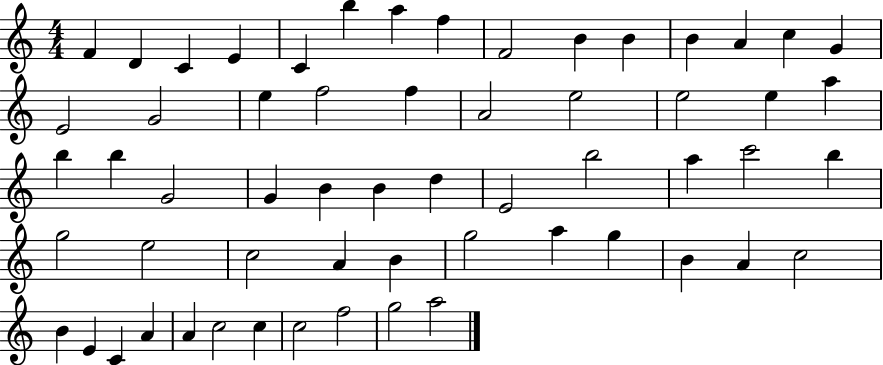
F4/q D4/q C4/q E4/q C4/q B5/q A5/q F5/q F4/h B4/q B4/q B4/q A4/q C5/q G4/q E4/h G4/h E5/q F5/h F5/q A4/h E5/h E5/h E5/q A5/q B5/q B5/q G4/h G4/q B4/q B4/q D5/q E4/h B5/h A5/q C6/h B5/q G5/h E5/h C5/h A4/q B4/q G5/h A5/q G5/q B4/q A4/q C5/h B4/q E4/q C4/q A4/q A4/q C5/h C5/q C5/h F5/h G5/h A5/h